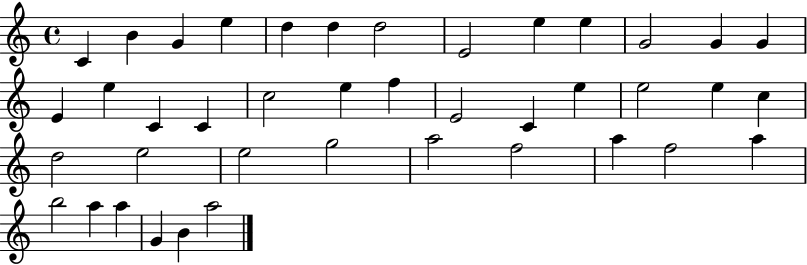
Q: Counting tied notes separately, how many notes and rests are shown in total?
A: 41